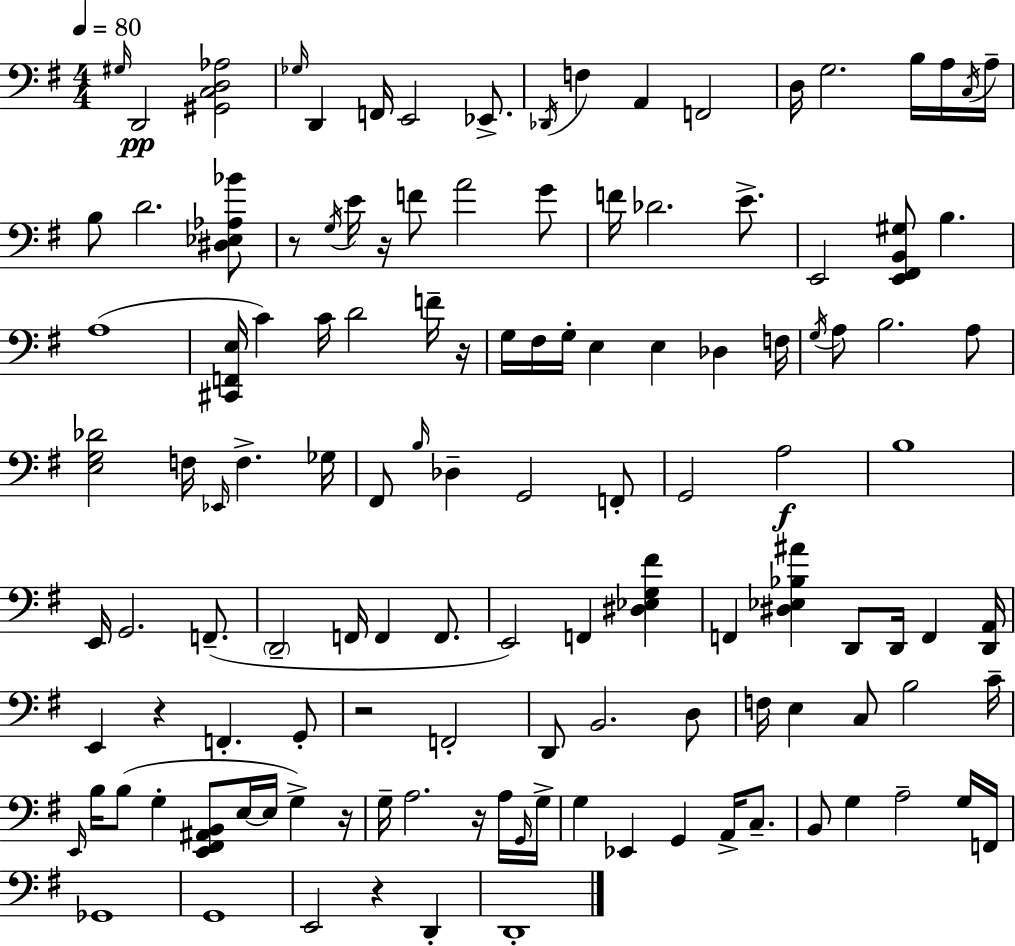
{
  \clef bass
  \numericTimeSignature
  \time 4/4
  \key g \major
  \tempo 4 = 80
  \grace { gis16 }\pp d,2 <gis, c d aes>2 | \grace { ges16 } d,4 f,16 e,2 ees,8.-> | \acciaccatura { des,16 } f4 a,4 f,2 | d16 g2. b16 a16 \acciaccatura { c16 } a16-- | \break b8 d'2. <dis ees aes bes'>8 | r8 \acciaccatura { g16 } e'16 r16 f'8 a'2 g'8 | f'16 des'2. e'8.-> | e,2 <e, fis, b, gis>8 b4. | \break a1( | <cis, f, e>16 c'4) c'16 d'2 f'16-- r16 | g16 fis16 g16-. e4 e4 des4 f16 | \acciaccatura { g16 } a8 b2. a8 | \break <e g des'>2 f16 \grace { ees,16 } f4.-> ges16 | fis,8 \grace { b16 } des4-- g,2 f,8-. | g,2 a2\f | b1 | \break e,16 g,2. f,8.--( | \parenthesize d,2-- f,16 f,4 f,8. | e,2) f,4 <dis ees g fis'>4 | f,4 <dis ees bes ais'>4 d,8 d,16 f,4 <d, a,>16 | \break e,4 r4 f,4.-. g,8-. | r2 f,2-. | d,8 b,2. d8 | f16 e4 c8 b2 c'16-- | \break \grace { e,16 } b16 b8( g4-. <e, fis, ais, b,>8 e16~ e16 g4->) r16 | g16-- a2. r16 a16 \grace { g,16 } g16-> | g4 ees,4 g,4 a,16-> c8.-- | b,8 g4 a2-- g16 f,16 | \break ges,1 | g,1 | e,2 r4 d,4-. | d,1-. | \break \bar "|."
}